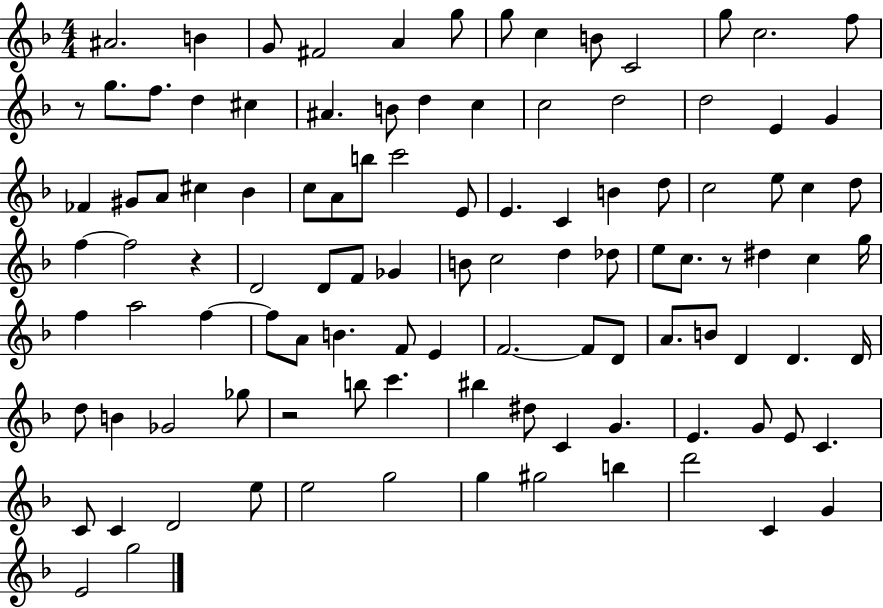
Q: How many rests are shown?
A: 4